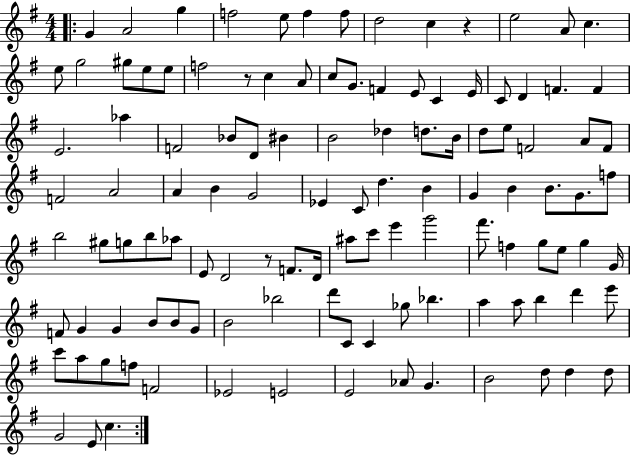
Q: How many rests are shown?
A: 3